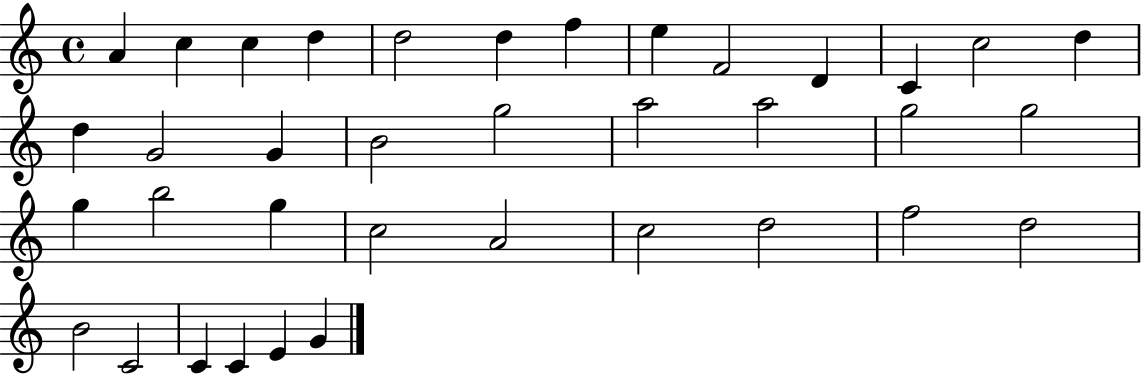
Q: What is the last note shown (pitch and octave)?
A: G4